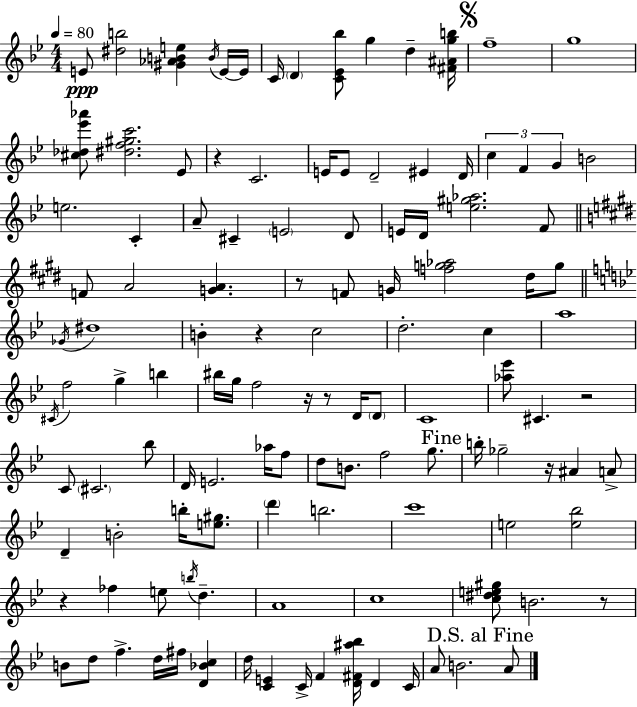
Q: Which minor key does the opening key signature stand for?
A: G minor